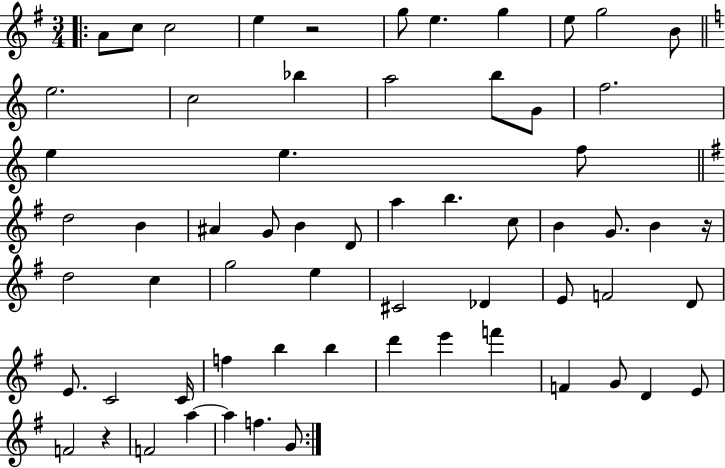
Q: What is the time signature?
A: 3/4